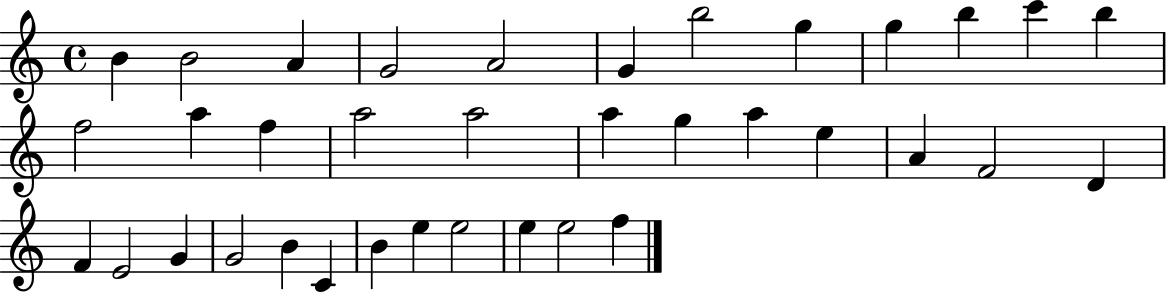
X:1
T:
M:C
L:1/8
K:C
B2 B4 A2 | G4 A4 | G2 b4 g2 | g2 b2 c'2 b2 |
f4 a2 f2 | a4 a4 | a2 g2 a2 e2 | A2 F4 D2 |
F2 E4 G2 | G4 B2 C2 | B2 e2 e4 | e2 e4 f2 |]